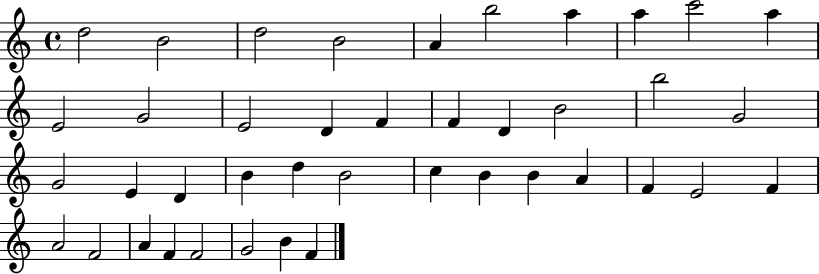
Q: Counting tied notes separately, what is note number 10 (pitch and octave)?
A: A5